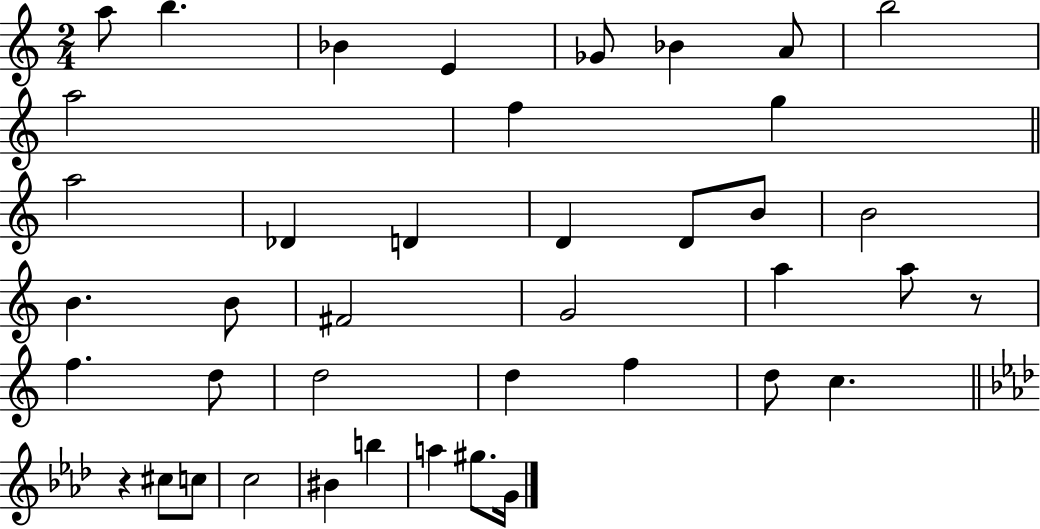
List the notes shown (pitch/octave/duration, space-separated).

A5/e B5/q. Bb4/q E4/q Gb4/e Bb4/q A4/e B5/h A5/h F5/q G5/q A5/h Db4/q D4/q D4/q D4/e B4/e B4/h B4/q. B4/e F#4/h G4/h A5/q A5/e R/e F5/q. D5/e D5/h D5/q F5/q D5/e C5/q. R/q C#5/e C5/e C5/h B#4/q B5/q A5/q G#5/e. G4/s